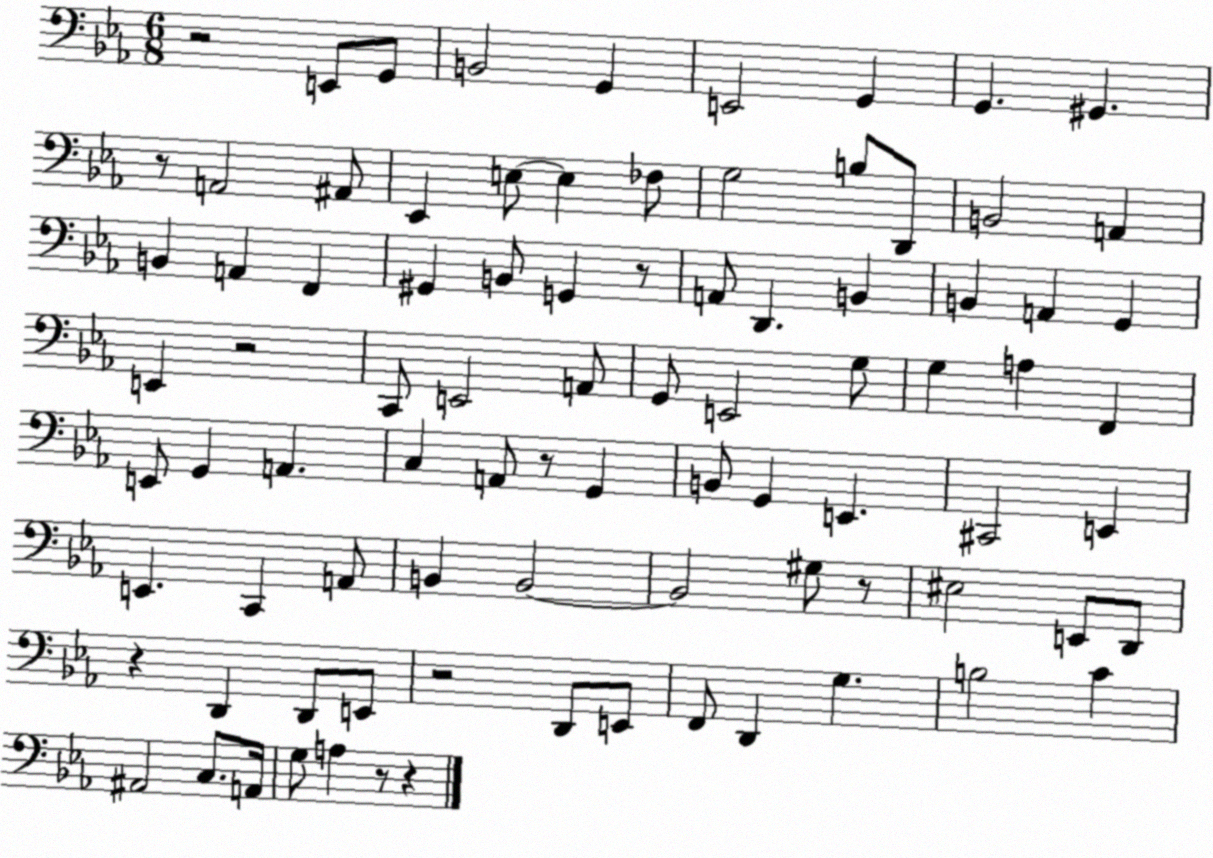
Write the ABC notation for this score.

X:1
T:
M:6/8
L:1/8
K:Eb clef=bass
z4 =E,, G,, | =B,,4 G,,2 | =E,,4 G,,2 | G,,3 ^G,,3 |
z =A,,4 ^A,, | E,,2 =E,- =E,2 _F, | G,4 =B, D,, | =B,,4 =A,,2 |
=B,,2 =A,,2 F,,2 | ^G,,2 =B,, =G,,2 z | =A,, D,,3 =B,,2 | =B,,2 =A,,2 G,,2 |
=E,,2 z4 | C,, =E,,4 =A,, | G,, =E,,4 G, | G,2 =A,2 F,,2 |
=E,, G,,2 =A,,3 | C,2 =A,, z G,,2 | =B,, G,,2 =E,,3 | ^C,,4 =E,,2 |
=E,,3 C,,2 =A,, | =B,,2 =B,,4- | =B,,4 ^G, z | ^E,4 =E,, D,, |
z2 D,,2 D,, =E,, | z4 D,, =E,, | F,, D,,2 G,3 | =B,4 C2 |
^A,,4 C,3/2 =A,,/2 | G, =A,2 z z2 |]